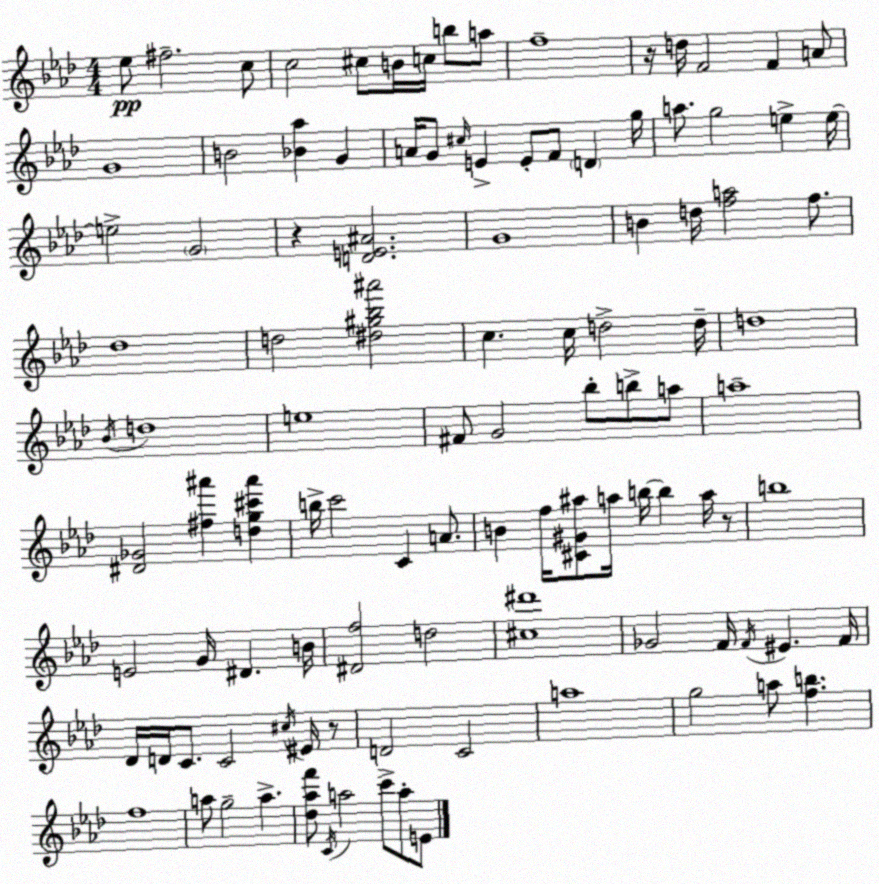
X:1
T:
M:4/4
L:1/8
K:Ab
!pp!e !tenuto!^f6 c | c4 ^c =B/2 =c/2 =b =a | !tenuto!f8 | z/2 =d/2 F4 F2 =A |
G8 | =B4 [_Ba]2 G2 | =A/2 G {^c/2} !accent!=E2 .=E F =D2 g/2 | =a3/2 g4 !accent!=e2 =e/2- |
!accent!=e4 G4 | z2 [=D=E^A]6 | G8 | =B2 =d/2 [f=a]4 f3/2 |
d8 | =d4 [^d^gb^a']4 | c3 c/2 !accent!=d4 !tenuto!=d/2 | =d8 |
{/B/2} =d8 | =e8 | ^F G4 .b !accent!=b =a | !tenuto!=a8 |
[^D_G]4 [^f^a']2 [=d=g^c'^a']2 | !accent!=b/2 c'4 C2 =A3/2 | =B2 f/2 [^C^G^a] =a/2 =b/2- =b2 =a/2 z | =b8 |
=E4 G/2 ^D3 =B/2 | [^Df]4 =d4 | [^c^d']8 | _G4 F/2 {/F/2} ^E3 F/2 |
D/2 =D/2 C3/2 C4 {/^c/2} ^E/2 z | =D4 C4 | =a8 | g4 =a [f=b]3 |
f8 | =a !tenuto!g4 !accent!=a3 | [daf'] {/C/2} =a4 !accent!c' .=a =E |]